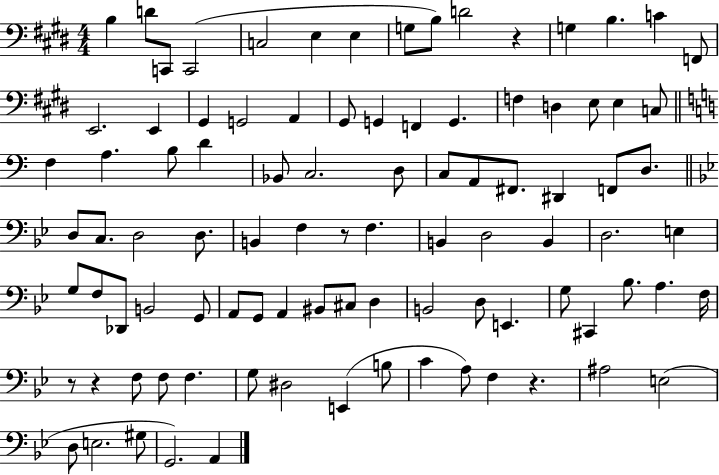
{
  \clef bass
  \numericTimeSignature
  \time 4/4
  \key e \major
  b4 d'8 c,8 c,2( | c2 e4 e4 | g8 b8) d'2 r4 | g4 b4. c'4 f,8 | \break e,2. e,4 | gis,4 g,2 a,4 | gis,8 g,4 f,4 g,4. | f4 d4 e8 e4 c8 | \break \bar "||" \break \key a \minor f4 a4. b8 d'4 | bes,8 c2. d8 | c8 a,8 fis,8. dis,4 f,8 d8. | \bar "||" \break \key g \minor d8 c8. d2 d8. | b,4 f4 r8 f4. | b,4 d2 b,4 | d2. e4 | \break g8 f8 des,8 b,2 g,8 | a,8 g,8 a,4 bis,8 cis8 d4 | b,2 d8 e,4. | g8 cis,4 bes8. a4. f16 | \break r8 r4 f8 f8 f4. | g8 dis2 e,4( b8 | c'4 a8) f4 r4. | ais2 e2( | \break d8 e2. gis8 | g,2.) a,4 | \bar "|."
}